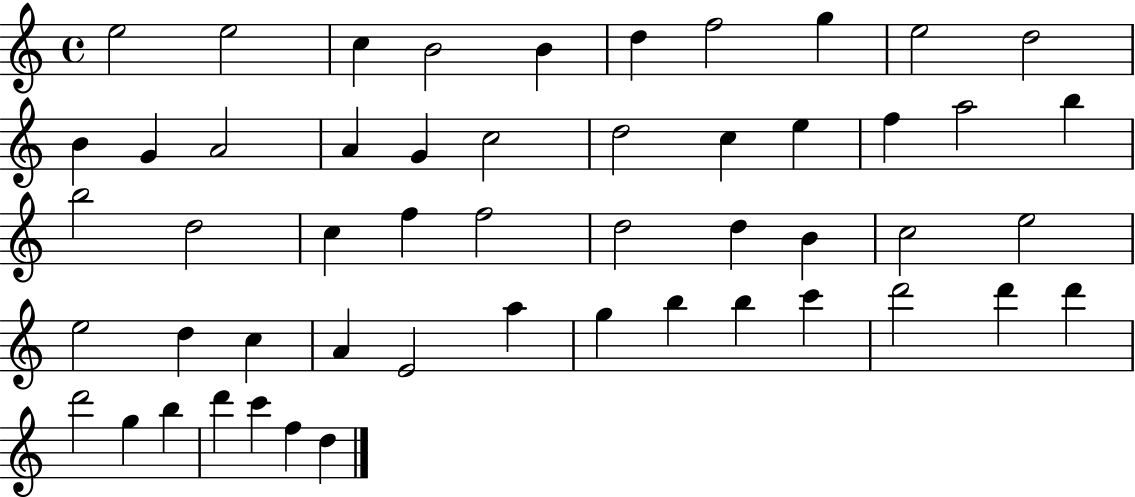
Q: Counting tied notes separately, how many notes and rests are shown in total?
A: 52